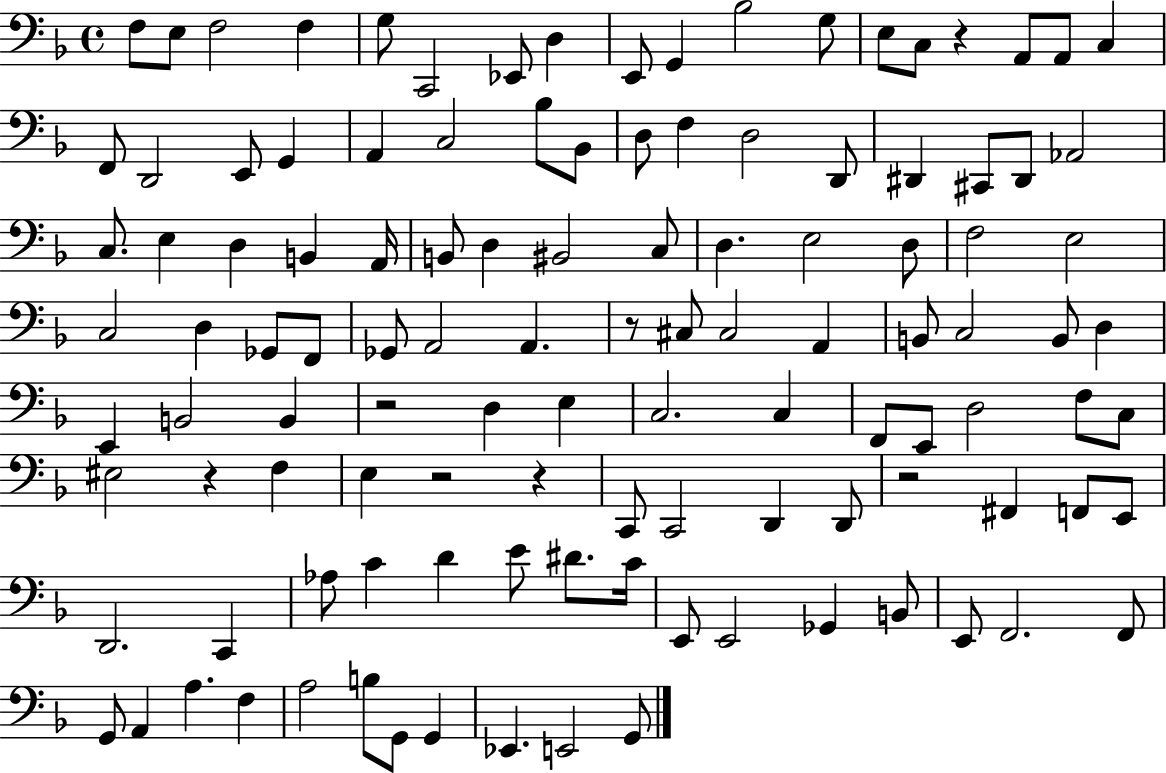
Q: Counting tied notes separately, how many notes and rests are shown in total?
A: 116